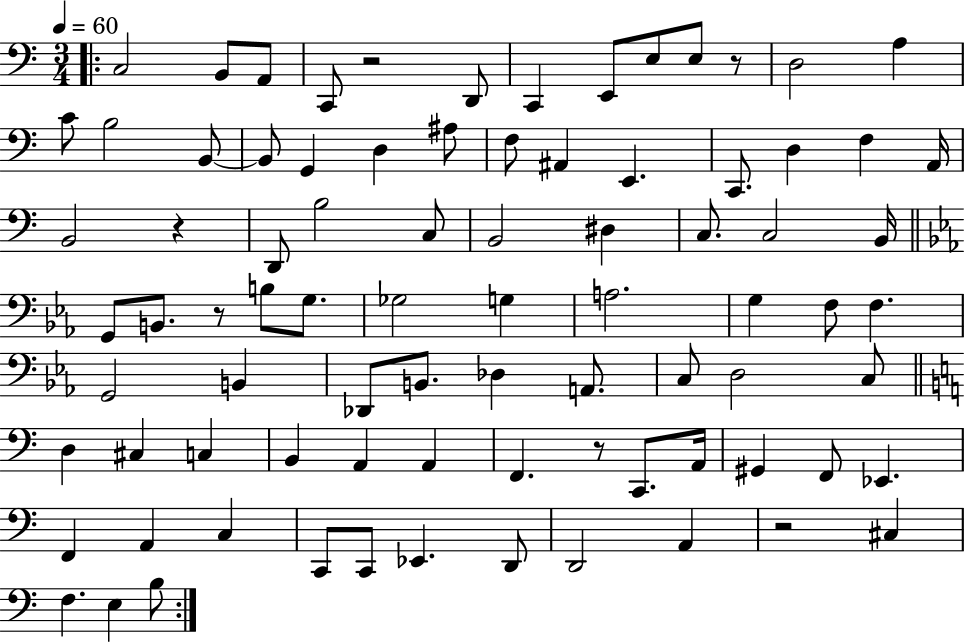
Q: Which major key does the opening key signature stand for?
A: C major